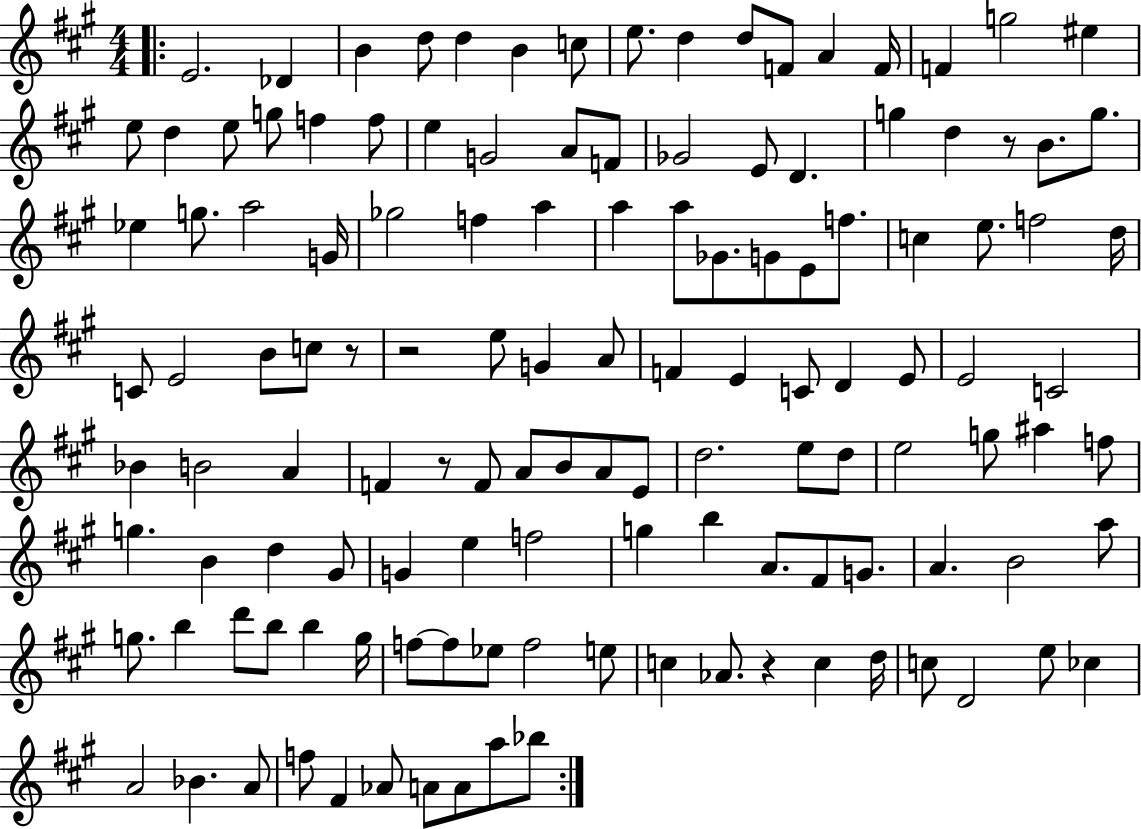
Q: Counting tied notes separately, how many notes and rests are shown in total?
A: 129